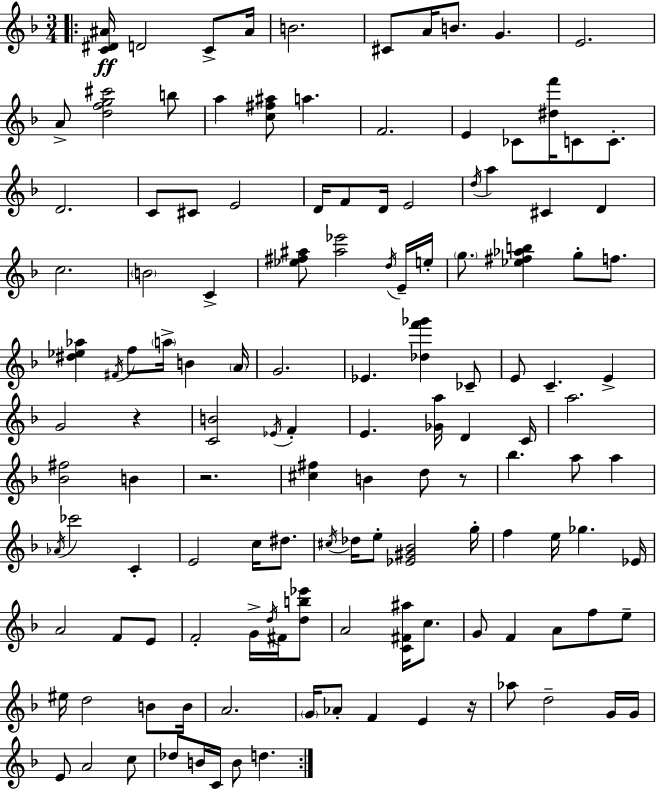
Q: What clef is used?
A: treble